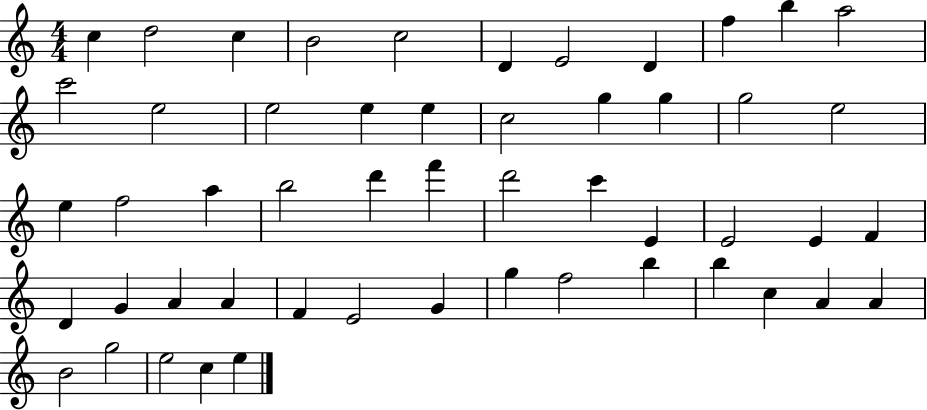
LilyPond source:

{
  \clef treble
  \numericTimeSignature
  \time 4/4
  \key c \major
  c''4 d''2 c''4 | b'2 c''2 | d'4 e'2 d'4 | f''4 b''4 a''2 | \break c'''2 e''2 | e''2 e''4 e''4 | c''2 g''4 g''4 | g''2 e''2 | \break e''4 f''2 a''4 | b''2 d'''4 f'''4 | d'''2 c'''4 e'4 | e'2 e'4 f'4 | \break d'4 g'4 a'4 a'4 | f'4 e'2 g'4 | g''4 f''2 b''4 | b''4 c''4 a'4 a'4 | \break b'2 g''2 | e''2 c''4 e''4 | \bar "|."
}